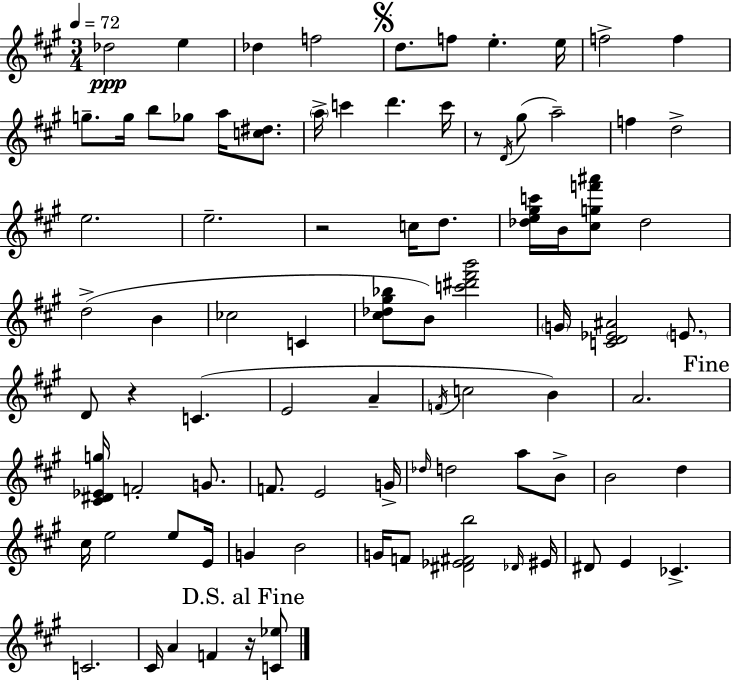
{
  \clef treble
  \numericTimeSignature
  \time 3/4
  \key a \major
  \tempo 4 = 72
  des''2\ppp e''4 | des''4 f''2 | \mark \markup { \musicglyph "scripts.segno" } d''8. f''8 e''4.-. e''16 | f''2-> f''4 | \break g''8.-- g''16 b''8 ges''8 a''16 <c'' dis''>8. | \parenthesize a''16-> c'''4 d'''4. c'''16 | r8 \acciaccatura { d'16 }( gis''8 a''2--) | f''4 d''2-> | \break e''2. | e''2.-- | r2 c''16 d''8. | <des'' e'' gis'' c'''>16 b'16 <cis'' g'' f''' ais'''>8 des''2 | \break d''2->( b'4 | ces''2 c'4 | <cis'' des'' gis'' bes''>8 b'8) <c''' dis''' fis''' b'''>2 | \parenthesize g'16 <c' d' ees' ais'>2 \parenthesize e'8. | \break d'8 r4 c'4.( | e'2 a'4-- | \acciaccatura { f'16 } c''2 b'4) | a'2. | \break \once \override Score.RehearsalMark.break-visibility = #begin-of-line-invisible \once \override Score.RehearsalMark.self-alignment-X = #RIGHT \mark "Fine" <cis' dis' ees' g''>16 f'2-. g'8. | f'8. e'2 g'16-> | \grace { des''16 } d''2 a''8 b'8-> | b'2 d''4 | \break cis''16 e''2 e''8 e'16 | g'4 b'2 | g'16 f'8 <dis' ees' fis' b''>2 \grace { des'16 } eis'16 | dis'8 e'4 ces'4.-> | \break c'2. | cis'16 a'4 f'4 r16 <c' ees''>8 | \once \override Score.RehearsalMark.break-visibility = #begin-of-line-invisible \once \override Score.RehearsalMark.self-alignment-X = #RIGHT \mark "D.S. al Fine" \bar "|."
}